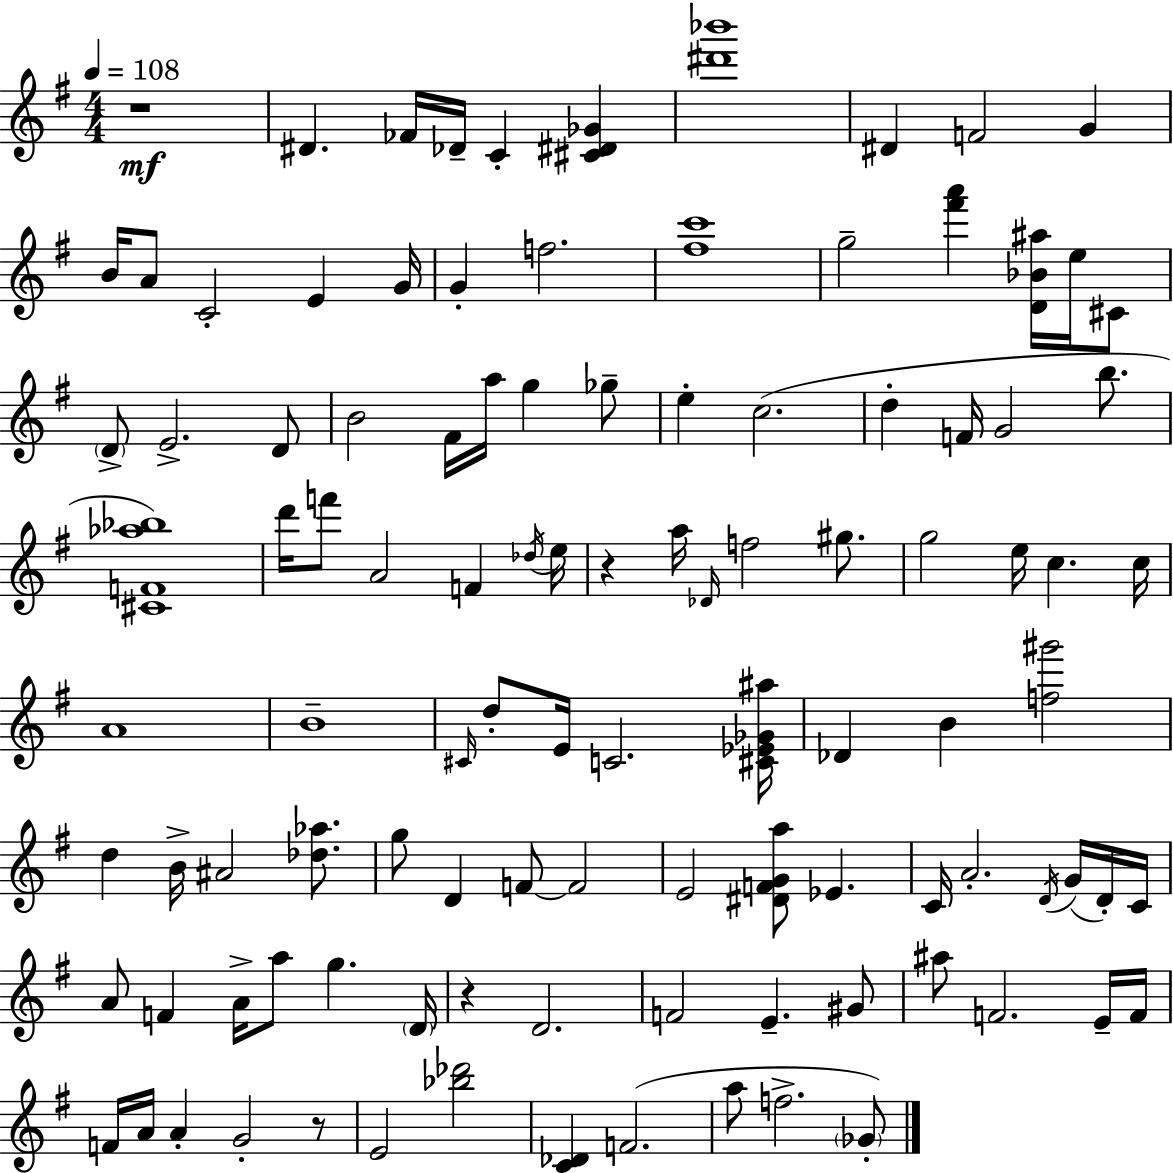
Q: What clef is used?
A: treble